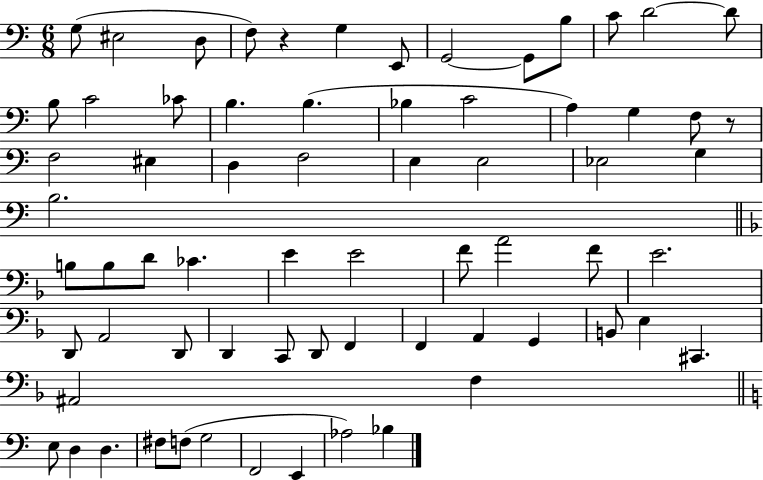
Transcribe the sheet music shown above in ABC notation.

X:1
T:
M:6/8
L:1/8
K:C clef=bass
(G, ^E,4 D, | F,) z2 G,2 E,, | G,,4- G,, B, | C D4- D |
B, C4 _C | B,3 (B,3 | _B,2 C4 | A,2) G,2 F, z |
F,4 ^E,2 | D,2 F,4 | E,2 E,4 | _E,4 G,2 |
B,6 ||
K:F clef=bass
=B, =B, D _C3 | E2 E4 | F A4 F | E6 |
D,, A,,4 D,, | D,,2 C,, D,, F,,2 | F,,2 A,,2 G,,2 | =B,, E,2 ^C,,3 |
^A,,4 F,2 ||
K:Am clef=bass
E, D,2 D,3 | ^F, (=F, G,4 | F,,4 E,,2 | _A,4) _B,2 |]